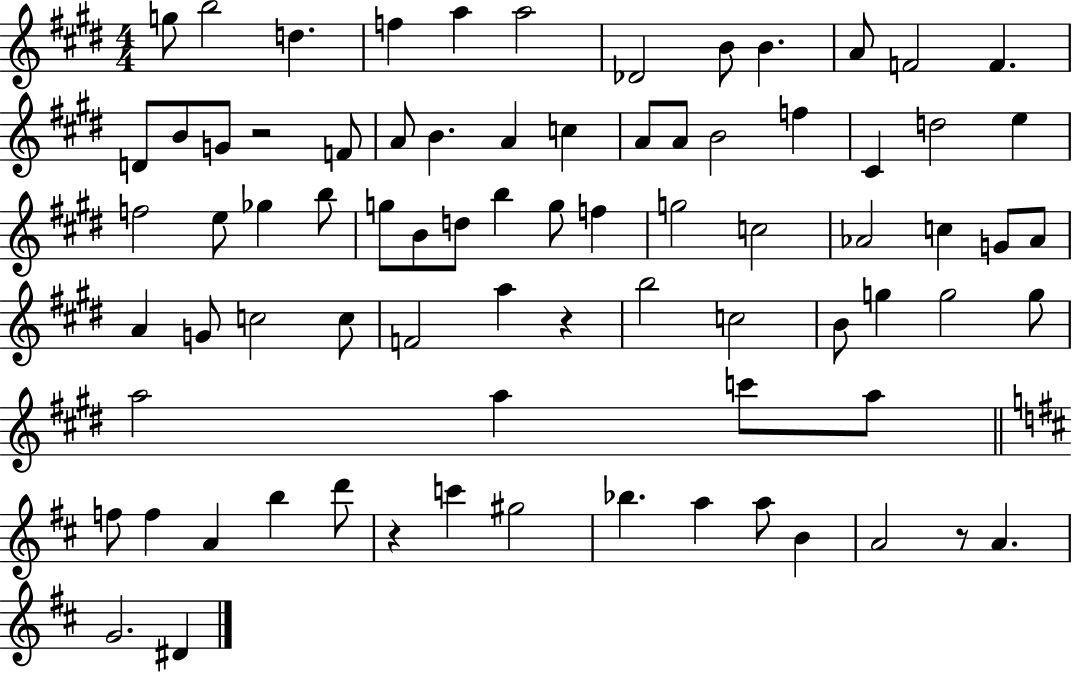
G5/e B5/h D5/q. F5/q A5/q A5/h Db4/h B4/e B4/q. A4/e F4/h F4/q. D4/e B4/e G4/e R/h F4/e A4/e B4/q. A4/q C5/q A4/e A4/e B4/h F5/q C#4/q D5/h E5/q F5/h E5/e Gb5/q B5/e G5/e B4/e D5/e B5/q G5/e F5/q G5/h C5/h Ab4/h C5/q G4/e Ab4/e A4/q G4/e C5/h C5/e F4/h A5/q R/q B5/h C5/h B4/e G5/q G5/h G5/e A5/h A5/q C6/e A5/e F5/e F5/q A4/q B5/q D6/e R/q C6/q G#5/h Bb5/q. A5/q A5/e B4/q A4/h R/e A4/q. G4/h. D#4/q